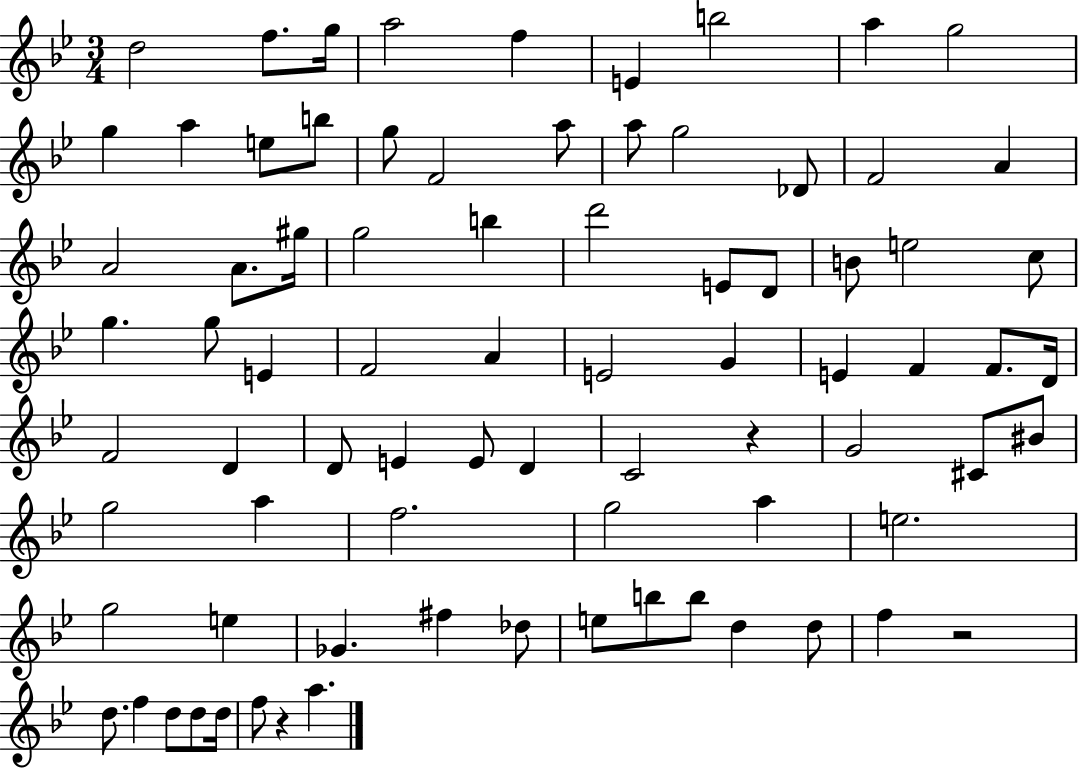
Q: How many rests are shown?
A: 3